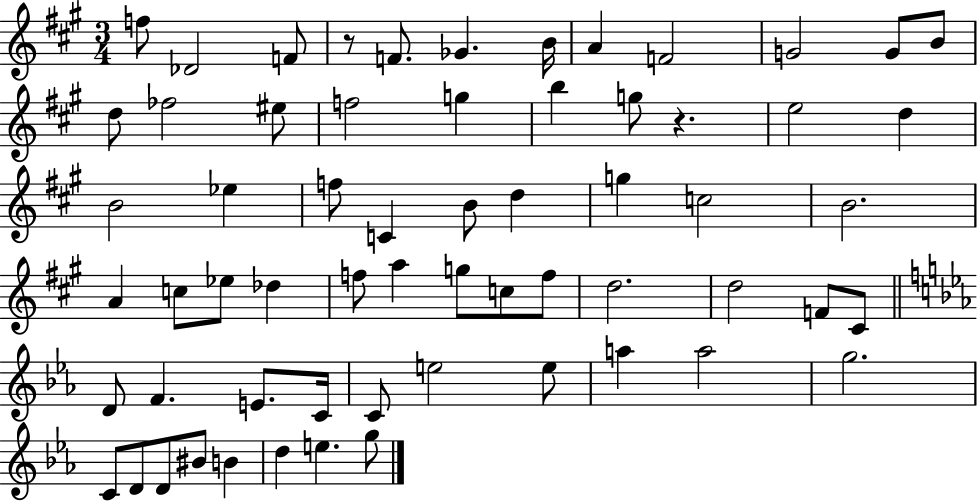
{
  \clef treble
  \numericTimeSignature
  \time 3/4
  \key a \major
  f''8 des'2 f'8 | r8 f'8. ges'4. b'16 | a'4 f'2 | g'2 g'8 b'8 | \break d''8 fes''2 eis''8 | f''2 g''4 | b''4 g''8 r4. | e''2 d''4 | \break b'2 ees''4 | f''8 c'4 b'8 d''4 | g''4 c''2 | b'2. | \break a'4 c''8 ees''8 des''4 | f''8 a''4 g''8 c''8 f''8 | d''2. | d''2 f'8 cis'8 | \break \bar "||" \break \key ees \major d'8 f'4. e'8. c'16 | c'8 e''2 e''8 | a''4 a''2 | g''2. | \break c'8 d'8 d'8 bis'8 b'4 | d''4 e''4. g''8 | \bar "|."
}